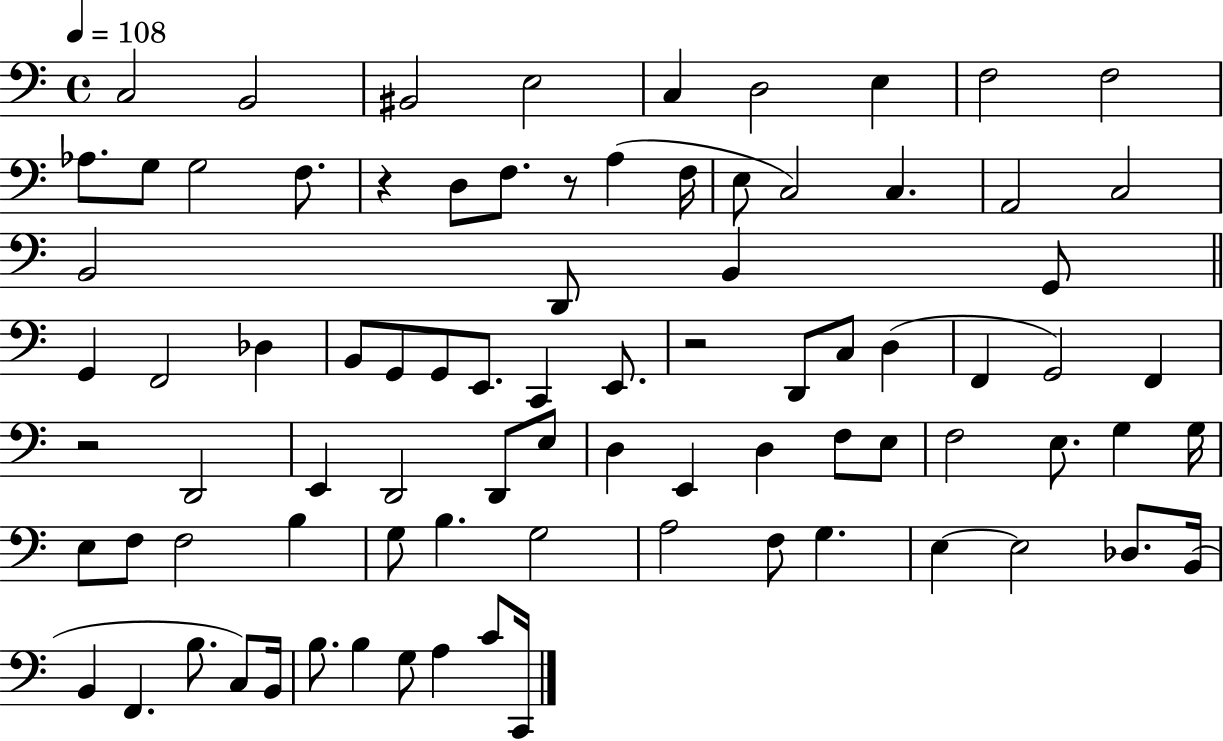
{
  \clef bass
  \time 4/4
  \defaultTimeSignature
  \key c \major
  \tempo 4 = 108
  c2 b,2 | bis,2 e2 | c4 d2 e4 | f2 f2 | \break aes8. g8 g2 f8. | r4 d8 f8. r8 a4( f16 | e8 c2) c4. | a,2 c2 | \break b,2 d,8 b,4 g,8 | \bar "||" \break \key a \minor g,4 f,2 des4 | b,8 g,8 g,8 e,8. c,4 e,8. | r2 d,8 c8 d4( | f,4 g,2) f,4 | \break r2 d,2 | e,4 d,2 d,8 e8 | d4 e,4 d4 f8 e8 | f2 e8. g4 g16 | \break e8 f8 f2 b4 | g8 b4. g2 | a2 f8 g4. | e4~ e2 des8. b,16( | \break b,4 f,4. b8. c8) b,16 | b8. b4 g8 a4 c'8 c,16 | \bar "|."
}